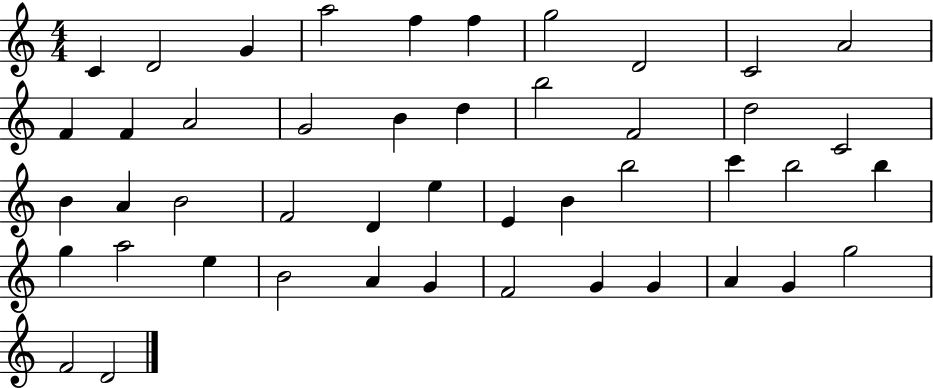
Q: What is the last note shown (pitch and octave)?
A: D4